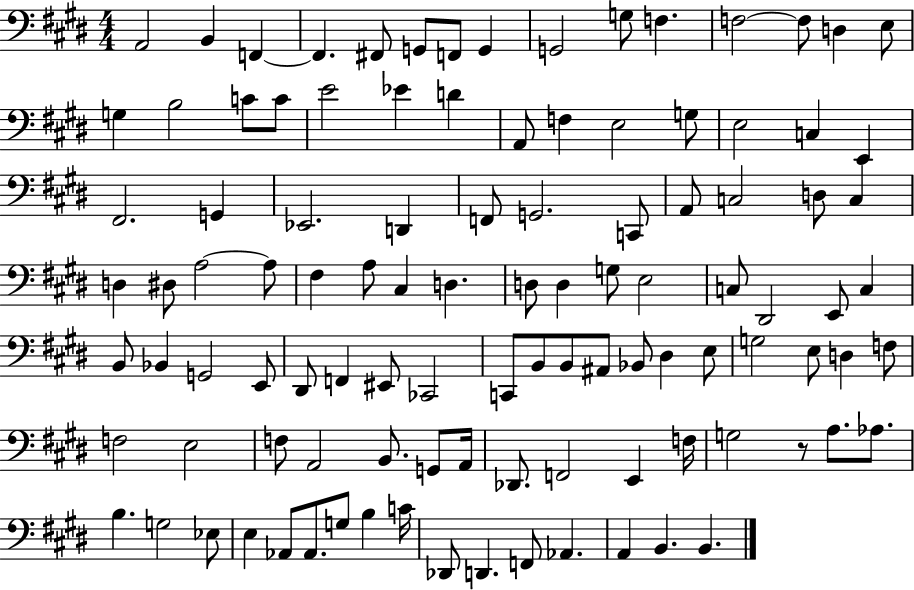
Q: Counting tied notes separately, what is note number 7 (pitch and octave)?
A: F2